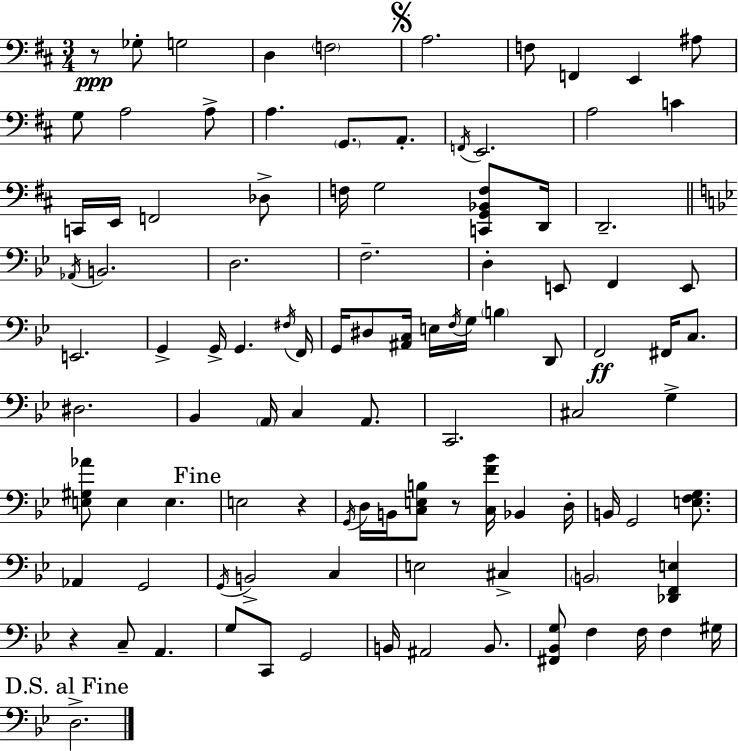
X:1
T:
M:3/4
L:1/8
K:D clef=bass
!ppp!z ._G, =G,4 | D,2 =F,4 !segno!| A,6 | =F, =F,,2 E,,2 ^A, |
G, A,4 !accent!A, | A,3 G,,3/2 .A,,3/2 | {/=F,,/2} E,,6 | A,4 =C2 |
=C,,/2 E,,/2 =F,,4 !accent!_D, | =F,/2 G,4 [=C,,G,,_B,,=F,] D,,/2 | !tenuto!D,,6 ||
K:Gm clef=bass
{/_A,,/2} =B,,6 | D,6 | !tenuto!F,6 | .D,2 =E,, F,,2 =E,, |
=E,,6 | !accent!G,,2 !accent!G,,/2 G,,3 {/^F,/2} =F,,/2 | G,,/2 ^D, [^A,,C,]/2 =E,/2 {/F,/2} G,/2 =B,2 =D,, | !ff!F,,4 ^F,,/2 C,3/2 |
^D,6 | B,,2 A,,/2 C,2 A,,3/2 | C,,6 | ^C,4 !accent!G,2 |
[=E,^G,_A] =E,2 =E,3 "^Fine"| =E,4 z2 | {/G,,/2} D,/2 =B,,/2 [C,=E,=B,] z [C,F_B]/2 _B,,2 .D,/2 | =B,,/2 G,,4 [=E,F,G,]3/2 |
_A,,2 G,,4 | {/G,,/2} !accent!=B,,4 C,2 | =E,4 !accent!^C,2 | =B,,4 [_D,,F,,=E,]2 |
z2 !tenuto!C, A,,3 | G, C,, G,,4 | =B,,/2 ^A,,4 =B,,3/2 | [^F,,B,,G,] =F,2 =F,/2 =F,2 ^G,/2 |
!accent!D,6 "^D.S. al Fine"|]